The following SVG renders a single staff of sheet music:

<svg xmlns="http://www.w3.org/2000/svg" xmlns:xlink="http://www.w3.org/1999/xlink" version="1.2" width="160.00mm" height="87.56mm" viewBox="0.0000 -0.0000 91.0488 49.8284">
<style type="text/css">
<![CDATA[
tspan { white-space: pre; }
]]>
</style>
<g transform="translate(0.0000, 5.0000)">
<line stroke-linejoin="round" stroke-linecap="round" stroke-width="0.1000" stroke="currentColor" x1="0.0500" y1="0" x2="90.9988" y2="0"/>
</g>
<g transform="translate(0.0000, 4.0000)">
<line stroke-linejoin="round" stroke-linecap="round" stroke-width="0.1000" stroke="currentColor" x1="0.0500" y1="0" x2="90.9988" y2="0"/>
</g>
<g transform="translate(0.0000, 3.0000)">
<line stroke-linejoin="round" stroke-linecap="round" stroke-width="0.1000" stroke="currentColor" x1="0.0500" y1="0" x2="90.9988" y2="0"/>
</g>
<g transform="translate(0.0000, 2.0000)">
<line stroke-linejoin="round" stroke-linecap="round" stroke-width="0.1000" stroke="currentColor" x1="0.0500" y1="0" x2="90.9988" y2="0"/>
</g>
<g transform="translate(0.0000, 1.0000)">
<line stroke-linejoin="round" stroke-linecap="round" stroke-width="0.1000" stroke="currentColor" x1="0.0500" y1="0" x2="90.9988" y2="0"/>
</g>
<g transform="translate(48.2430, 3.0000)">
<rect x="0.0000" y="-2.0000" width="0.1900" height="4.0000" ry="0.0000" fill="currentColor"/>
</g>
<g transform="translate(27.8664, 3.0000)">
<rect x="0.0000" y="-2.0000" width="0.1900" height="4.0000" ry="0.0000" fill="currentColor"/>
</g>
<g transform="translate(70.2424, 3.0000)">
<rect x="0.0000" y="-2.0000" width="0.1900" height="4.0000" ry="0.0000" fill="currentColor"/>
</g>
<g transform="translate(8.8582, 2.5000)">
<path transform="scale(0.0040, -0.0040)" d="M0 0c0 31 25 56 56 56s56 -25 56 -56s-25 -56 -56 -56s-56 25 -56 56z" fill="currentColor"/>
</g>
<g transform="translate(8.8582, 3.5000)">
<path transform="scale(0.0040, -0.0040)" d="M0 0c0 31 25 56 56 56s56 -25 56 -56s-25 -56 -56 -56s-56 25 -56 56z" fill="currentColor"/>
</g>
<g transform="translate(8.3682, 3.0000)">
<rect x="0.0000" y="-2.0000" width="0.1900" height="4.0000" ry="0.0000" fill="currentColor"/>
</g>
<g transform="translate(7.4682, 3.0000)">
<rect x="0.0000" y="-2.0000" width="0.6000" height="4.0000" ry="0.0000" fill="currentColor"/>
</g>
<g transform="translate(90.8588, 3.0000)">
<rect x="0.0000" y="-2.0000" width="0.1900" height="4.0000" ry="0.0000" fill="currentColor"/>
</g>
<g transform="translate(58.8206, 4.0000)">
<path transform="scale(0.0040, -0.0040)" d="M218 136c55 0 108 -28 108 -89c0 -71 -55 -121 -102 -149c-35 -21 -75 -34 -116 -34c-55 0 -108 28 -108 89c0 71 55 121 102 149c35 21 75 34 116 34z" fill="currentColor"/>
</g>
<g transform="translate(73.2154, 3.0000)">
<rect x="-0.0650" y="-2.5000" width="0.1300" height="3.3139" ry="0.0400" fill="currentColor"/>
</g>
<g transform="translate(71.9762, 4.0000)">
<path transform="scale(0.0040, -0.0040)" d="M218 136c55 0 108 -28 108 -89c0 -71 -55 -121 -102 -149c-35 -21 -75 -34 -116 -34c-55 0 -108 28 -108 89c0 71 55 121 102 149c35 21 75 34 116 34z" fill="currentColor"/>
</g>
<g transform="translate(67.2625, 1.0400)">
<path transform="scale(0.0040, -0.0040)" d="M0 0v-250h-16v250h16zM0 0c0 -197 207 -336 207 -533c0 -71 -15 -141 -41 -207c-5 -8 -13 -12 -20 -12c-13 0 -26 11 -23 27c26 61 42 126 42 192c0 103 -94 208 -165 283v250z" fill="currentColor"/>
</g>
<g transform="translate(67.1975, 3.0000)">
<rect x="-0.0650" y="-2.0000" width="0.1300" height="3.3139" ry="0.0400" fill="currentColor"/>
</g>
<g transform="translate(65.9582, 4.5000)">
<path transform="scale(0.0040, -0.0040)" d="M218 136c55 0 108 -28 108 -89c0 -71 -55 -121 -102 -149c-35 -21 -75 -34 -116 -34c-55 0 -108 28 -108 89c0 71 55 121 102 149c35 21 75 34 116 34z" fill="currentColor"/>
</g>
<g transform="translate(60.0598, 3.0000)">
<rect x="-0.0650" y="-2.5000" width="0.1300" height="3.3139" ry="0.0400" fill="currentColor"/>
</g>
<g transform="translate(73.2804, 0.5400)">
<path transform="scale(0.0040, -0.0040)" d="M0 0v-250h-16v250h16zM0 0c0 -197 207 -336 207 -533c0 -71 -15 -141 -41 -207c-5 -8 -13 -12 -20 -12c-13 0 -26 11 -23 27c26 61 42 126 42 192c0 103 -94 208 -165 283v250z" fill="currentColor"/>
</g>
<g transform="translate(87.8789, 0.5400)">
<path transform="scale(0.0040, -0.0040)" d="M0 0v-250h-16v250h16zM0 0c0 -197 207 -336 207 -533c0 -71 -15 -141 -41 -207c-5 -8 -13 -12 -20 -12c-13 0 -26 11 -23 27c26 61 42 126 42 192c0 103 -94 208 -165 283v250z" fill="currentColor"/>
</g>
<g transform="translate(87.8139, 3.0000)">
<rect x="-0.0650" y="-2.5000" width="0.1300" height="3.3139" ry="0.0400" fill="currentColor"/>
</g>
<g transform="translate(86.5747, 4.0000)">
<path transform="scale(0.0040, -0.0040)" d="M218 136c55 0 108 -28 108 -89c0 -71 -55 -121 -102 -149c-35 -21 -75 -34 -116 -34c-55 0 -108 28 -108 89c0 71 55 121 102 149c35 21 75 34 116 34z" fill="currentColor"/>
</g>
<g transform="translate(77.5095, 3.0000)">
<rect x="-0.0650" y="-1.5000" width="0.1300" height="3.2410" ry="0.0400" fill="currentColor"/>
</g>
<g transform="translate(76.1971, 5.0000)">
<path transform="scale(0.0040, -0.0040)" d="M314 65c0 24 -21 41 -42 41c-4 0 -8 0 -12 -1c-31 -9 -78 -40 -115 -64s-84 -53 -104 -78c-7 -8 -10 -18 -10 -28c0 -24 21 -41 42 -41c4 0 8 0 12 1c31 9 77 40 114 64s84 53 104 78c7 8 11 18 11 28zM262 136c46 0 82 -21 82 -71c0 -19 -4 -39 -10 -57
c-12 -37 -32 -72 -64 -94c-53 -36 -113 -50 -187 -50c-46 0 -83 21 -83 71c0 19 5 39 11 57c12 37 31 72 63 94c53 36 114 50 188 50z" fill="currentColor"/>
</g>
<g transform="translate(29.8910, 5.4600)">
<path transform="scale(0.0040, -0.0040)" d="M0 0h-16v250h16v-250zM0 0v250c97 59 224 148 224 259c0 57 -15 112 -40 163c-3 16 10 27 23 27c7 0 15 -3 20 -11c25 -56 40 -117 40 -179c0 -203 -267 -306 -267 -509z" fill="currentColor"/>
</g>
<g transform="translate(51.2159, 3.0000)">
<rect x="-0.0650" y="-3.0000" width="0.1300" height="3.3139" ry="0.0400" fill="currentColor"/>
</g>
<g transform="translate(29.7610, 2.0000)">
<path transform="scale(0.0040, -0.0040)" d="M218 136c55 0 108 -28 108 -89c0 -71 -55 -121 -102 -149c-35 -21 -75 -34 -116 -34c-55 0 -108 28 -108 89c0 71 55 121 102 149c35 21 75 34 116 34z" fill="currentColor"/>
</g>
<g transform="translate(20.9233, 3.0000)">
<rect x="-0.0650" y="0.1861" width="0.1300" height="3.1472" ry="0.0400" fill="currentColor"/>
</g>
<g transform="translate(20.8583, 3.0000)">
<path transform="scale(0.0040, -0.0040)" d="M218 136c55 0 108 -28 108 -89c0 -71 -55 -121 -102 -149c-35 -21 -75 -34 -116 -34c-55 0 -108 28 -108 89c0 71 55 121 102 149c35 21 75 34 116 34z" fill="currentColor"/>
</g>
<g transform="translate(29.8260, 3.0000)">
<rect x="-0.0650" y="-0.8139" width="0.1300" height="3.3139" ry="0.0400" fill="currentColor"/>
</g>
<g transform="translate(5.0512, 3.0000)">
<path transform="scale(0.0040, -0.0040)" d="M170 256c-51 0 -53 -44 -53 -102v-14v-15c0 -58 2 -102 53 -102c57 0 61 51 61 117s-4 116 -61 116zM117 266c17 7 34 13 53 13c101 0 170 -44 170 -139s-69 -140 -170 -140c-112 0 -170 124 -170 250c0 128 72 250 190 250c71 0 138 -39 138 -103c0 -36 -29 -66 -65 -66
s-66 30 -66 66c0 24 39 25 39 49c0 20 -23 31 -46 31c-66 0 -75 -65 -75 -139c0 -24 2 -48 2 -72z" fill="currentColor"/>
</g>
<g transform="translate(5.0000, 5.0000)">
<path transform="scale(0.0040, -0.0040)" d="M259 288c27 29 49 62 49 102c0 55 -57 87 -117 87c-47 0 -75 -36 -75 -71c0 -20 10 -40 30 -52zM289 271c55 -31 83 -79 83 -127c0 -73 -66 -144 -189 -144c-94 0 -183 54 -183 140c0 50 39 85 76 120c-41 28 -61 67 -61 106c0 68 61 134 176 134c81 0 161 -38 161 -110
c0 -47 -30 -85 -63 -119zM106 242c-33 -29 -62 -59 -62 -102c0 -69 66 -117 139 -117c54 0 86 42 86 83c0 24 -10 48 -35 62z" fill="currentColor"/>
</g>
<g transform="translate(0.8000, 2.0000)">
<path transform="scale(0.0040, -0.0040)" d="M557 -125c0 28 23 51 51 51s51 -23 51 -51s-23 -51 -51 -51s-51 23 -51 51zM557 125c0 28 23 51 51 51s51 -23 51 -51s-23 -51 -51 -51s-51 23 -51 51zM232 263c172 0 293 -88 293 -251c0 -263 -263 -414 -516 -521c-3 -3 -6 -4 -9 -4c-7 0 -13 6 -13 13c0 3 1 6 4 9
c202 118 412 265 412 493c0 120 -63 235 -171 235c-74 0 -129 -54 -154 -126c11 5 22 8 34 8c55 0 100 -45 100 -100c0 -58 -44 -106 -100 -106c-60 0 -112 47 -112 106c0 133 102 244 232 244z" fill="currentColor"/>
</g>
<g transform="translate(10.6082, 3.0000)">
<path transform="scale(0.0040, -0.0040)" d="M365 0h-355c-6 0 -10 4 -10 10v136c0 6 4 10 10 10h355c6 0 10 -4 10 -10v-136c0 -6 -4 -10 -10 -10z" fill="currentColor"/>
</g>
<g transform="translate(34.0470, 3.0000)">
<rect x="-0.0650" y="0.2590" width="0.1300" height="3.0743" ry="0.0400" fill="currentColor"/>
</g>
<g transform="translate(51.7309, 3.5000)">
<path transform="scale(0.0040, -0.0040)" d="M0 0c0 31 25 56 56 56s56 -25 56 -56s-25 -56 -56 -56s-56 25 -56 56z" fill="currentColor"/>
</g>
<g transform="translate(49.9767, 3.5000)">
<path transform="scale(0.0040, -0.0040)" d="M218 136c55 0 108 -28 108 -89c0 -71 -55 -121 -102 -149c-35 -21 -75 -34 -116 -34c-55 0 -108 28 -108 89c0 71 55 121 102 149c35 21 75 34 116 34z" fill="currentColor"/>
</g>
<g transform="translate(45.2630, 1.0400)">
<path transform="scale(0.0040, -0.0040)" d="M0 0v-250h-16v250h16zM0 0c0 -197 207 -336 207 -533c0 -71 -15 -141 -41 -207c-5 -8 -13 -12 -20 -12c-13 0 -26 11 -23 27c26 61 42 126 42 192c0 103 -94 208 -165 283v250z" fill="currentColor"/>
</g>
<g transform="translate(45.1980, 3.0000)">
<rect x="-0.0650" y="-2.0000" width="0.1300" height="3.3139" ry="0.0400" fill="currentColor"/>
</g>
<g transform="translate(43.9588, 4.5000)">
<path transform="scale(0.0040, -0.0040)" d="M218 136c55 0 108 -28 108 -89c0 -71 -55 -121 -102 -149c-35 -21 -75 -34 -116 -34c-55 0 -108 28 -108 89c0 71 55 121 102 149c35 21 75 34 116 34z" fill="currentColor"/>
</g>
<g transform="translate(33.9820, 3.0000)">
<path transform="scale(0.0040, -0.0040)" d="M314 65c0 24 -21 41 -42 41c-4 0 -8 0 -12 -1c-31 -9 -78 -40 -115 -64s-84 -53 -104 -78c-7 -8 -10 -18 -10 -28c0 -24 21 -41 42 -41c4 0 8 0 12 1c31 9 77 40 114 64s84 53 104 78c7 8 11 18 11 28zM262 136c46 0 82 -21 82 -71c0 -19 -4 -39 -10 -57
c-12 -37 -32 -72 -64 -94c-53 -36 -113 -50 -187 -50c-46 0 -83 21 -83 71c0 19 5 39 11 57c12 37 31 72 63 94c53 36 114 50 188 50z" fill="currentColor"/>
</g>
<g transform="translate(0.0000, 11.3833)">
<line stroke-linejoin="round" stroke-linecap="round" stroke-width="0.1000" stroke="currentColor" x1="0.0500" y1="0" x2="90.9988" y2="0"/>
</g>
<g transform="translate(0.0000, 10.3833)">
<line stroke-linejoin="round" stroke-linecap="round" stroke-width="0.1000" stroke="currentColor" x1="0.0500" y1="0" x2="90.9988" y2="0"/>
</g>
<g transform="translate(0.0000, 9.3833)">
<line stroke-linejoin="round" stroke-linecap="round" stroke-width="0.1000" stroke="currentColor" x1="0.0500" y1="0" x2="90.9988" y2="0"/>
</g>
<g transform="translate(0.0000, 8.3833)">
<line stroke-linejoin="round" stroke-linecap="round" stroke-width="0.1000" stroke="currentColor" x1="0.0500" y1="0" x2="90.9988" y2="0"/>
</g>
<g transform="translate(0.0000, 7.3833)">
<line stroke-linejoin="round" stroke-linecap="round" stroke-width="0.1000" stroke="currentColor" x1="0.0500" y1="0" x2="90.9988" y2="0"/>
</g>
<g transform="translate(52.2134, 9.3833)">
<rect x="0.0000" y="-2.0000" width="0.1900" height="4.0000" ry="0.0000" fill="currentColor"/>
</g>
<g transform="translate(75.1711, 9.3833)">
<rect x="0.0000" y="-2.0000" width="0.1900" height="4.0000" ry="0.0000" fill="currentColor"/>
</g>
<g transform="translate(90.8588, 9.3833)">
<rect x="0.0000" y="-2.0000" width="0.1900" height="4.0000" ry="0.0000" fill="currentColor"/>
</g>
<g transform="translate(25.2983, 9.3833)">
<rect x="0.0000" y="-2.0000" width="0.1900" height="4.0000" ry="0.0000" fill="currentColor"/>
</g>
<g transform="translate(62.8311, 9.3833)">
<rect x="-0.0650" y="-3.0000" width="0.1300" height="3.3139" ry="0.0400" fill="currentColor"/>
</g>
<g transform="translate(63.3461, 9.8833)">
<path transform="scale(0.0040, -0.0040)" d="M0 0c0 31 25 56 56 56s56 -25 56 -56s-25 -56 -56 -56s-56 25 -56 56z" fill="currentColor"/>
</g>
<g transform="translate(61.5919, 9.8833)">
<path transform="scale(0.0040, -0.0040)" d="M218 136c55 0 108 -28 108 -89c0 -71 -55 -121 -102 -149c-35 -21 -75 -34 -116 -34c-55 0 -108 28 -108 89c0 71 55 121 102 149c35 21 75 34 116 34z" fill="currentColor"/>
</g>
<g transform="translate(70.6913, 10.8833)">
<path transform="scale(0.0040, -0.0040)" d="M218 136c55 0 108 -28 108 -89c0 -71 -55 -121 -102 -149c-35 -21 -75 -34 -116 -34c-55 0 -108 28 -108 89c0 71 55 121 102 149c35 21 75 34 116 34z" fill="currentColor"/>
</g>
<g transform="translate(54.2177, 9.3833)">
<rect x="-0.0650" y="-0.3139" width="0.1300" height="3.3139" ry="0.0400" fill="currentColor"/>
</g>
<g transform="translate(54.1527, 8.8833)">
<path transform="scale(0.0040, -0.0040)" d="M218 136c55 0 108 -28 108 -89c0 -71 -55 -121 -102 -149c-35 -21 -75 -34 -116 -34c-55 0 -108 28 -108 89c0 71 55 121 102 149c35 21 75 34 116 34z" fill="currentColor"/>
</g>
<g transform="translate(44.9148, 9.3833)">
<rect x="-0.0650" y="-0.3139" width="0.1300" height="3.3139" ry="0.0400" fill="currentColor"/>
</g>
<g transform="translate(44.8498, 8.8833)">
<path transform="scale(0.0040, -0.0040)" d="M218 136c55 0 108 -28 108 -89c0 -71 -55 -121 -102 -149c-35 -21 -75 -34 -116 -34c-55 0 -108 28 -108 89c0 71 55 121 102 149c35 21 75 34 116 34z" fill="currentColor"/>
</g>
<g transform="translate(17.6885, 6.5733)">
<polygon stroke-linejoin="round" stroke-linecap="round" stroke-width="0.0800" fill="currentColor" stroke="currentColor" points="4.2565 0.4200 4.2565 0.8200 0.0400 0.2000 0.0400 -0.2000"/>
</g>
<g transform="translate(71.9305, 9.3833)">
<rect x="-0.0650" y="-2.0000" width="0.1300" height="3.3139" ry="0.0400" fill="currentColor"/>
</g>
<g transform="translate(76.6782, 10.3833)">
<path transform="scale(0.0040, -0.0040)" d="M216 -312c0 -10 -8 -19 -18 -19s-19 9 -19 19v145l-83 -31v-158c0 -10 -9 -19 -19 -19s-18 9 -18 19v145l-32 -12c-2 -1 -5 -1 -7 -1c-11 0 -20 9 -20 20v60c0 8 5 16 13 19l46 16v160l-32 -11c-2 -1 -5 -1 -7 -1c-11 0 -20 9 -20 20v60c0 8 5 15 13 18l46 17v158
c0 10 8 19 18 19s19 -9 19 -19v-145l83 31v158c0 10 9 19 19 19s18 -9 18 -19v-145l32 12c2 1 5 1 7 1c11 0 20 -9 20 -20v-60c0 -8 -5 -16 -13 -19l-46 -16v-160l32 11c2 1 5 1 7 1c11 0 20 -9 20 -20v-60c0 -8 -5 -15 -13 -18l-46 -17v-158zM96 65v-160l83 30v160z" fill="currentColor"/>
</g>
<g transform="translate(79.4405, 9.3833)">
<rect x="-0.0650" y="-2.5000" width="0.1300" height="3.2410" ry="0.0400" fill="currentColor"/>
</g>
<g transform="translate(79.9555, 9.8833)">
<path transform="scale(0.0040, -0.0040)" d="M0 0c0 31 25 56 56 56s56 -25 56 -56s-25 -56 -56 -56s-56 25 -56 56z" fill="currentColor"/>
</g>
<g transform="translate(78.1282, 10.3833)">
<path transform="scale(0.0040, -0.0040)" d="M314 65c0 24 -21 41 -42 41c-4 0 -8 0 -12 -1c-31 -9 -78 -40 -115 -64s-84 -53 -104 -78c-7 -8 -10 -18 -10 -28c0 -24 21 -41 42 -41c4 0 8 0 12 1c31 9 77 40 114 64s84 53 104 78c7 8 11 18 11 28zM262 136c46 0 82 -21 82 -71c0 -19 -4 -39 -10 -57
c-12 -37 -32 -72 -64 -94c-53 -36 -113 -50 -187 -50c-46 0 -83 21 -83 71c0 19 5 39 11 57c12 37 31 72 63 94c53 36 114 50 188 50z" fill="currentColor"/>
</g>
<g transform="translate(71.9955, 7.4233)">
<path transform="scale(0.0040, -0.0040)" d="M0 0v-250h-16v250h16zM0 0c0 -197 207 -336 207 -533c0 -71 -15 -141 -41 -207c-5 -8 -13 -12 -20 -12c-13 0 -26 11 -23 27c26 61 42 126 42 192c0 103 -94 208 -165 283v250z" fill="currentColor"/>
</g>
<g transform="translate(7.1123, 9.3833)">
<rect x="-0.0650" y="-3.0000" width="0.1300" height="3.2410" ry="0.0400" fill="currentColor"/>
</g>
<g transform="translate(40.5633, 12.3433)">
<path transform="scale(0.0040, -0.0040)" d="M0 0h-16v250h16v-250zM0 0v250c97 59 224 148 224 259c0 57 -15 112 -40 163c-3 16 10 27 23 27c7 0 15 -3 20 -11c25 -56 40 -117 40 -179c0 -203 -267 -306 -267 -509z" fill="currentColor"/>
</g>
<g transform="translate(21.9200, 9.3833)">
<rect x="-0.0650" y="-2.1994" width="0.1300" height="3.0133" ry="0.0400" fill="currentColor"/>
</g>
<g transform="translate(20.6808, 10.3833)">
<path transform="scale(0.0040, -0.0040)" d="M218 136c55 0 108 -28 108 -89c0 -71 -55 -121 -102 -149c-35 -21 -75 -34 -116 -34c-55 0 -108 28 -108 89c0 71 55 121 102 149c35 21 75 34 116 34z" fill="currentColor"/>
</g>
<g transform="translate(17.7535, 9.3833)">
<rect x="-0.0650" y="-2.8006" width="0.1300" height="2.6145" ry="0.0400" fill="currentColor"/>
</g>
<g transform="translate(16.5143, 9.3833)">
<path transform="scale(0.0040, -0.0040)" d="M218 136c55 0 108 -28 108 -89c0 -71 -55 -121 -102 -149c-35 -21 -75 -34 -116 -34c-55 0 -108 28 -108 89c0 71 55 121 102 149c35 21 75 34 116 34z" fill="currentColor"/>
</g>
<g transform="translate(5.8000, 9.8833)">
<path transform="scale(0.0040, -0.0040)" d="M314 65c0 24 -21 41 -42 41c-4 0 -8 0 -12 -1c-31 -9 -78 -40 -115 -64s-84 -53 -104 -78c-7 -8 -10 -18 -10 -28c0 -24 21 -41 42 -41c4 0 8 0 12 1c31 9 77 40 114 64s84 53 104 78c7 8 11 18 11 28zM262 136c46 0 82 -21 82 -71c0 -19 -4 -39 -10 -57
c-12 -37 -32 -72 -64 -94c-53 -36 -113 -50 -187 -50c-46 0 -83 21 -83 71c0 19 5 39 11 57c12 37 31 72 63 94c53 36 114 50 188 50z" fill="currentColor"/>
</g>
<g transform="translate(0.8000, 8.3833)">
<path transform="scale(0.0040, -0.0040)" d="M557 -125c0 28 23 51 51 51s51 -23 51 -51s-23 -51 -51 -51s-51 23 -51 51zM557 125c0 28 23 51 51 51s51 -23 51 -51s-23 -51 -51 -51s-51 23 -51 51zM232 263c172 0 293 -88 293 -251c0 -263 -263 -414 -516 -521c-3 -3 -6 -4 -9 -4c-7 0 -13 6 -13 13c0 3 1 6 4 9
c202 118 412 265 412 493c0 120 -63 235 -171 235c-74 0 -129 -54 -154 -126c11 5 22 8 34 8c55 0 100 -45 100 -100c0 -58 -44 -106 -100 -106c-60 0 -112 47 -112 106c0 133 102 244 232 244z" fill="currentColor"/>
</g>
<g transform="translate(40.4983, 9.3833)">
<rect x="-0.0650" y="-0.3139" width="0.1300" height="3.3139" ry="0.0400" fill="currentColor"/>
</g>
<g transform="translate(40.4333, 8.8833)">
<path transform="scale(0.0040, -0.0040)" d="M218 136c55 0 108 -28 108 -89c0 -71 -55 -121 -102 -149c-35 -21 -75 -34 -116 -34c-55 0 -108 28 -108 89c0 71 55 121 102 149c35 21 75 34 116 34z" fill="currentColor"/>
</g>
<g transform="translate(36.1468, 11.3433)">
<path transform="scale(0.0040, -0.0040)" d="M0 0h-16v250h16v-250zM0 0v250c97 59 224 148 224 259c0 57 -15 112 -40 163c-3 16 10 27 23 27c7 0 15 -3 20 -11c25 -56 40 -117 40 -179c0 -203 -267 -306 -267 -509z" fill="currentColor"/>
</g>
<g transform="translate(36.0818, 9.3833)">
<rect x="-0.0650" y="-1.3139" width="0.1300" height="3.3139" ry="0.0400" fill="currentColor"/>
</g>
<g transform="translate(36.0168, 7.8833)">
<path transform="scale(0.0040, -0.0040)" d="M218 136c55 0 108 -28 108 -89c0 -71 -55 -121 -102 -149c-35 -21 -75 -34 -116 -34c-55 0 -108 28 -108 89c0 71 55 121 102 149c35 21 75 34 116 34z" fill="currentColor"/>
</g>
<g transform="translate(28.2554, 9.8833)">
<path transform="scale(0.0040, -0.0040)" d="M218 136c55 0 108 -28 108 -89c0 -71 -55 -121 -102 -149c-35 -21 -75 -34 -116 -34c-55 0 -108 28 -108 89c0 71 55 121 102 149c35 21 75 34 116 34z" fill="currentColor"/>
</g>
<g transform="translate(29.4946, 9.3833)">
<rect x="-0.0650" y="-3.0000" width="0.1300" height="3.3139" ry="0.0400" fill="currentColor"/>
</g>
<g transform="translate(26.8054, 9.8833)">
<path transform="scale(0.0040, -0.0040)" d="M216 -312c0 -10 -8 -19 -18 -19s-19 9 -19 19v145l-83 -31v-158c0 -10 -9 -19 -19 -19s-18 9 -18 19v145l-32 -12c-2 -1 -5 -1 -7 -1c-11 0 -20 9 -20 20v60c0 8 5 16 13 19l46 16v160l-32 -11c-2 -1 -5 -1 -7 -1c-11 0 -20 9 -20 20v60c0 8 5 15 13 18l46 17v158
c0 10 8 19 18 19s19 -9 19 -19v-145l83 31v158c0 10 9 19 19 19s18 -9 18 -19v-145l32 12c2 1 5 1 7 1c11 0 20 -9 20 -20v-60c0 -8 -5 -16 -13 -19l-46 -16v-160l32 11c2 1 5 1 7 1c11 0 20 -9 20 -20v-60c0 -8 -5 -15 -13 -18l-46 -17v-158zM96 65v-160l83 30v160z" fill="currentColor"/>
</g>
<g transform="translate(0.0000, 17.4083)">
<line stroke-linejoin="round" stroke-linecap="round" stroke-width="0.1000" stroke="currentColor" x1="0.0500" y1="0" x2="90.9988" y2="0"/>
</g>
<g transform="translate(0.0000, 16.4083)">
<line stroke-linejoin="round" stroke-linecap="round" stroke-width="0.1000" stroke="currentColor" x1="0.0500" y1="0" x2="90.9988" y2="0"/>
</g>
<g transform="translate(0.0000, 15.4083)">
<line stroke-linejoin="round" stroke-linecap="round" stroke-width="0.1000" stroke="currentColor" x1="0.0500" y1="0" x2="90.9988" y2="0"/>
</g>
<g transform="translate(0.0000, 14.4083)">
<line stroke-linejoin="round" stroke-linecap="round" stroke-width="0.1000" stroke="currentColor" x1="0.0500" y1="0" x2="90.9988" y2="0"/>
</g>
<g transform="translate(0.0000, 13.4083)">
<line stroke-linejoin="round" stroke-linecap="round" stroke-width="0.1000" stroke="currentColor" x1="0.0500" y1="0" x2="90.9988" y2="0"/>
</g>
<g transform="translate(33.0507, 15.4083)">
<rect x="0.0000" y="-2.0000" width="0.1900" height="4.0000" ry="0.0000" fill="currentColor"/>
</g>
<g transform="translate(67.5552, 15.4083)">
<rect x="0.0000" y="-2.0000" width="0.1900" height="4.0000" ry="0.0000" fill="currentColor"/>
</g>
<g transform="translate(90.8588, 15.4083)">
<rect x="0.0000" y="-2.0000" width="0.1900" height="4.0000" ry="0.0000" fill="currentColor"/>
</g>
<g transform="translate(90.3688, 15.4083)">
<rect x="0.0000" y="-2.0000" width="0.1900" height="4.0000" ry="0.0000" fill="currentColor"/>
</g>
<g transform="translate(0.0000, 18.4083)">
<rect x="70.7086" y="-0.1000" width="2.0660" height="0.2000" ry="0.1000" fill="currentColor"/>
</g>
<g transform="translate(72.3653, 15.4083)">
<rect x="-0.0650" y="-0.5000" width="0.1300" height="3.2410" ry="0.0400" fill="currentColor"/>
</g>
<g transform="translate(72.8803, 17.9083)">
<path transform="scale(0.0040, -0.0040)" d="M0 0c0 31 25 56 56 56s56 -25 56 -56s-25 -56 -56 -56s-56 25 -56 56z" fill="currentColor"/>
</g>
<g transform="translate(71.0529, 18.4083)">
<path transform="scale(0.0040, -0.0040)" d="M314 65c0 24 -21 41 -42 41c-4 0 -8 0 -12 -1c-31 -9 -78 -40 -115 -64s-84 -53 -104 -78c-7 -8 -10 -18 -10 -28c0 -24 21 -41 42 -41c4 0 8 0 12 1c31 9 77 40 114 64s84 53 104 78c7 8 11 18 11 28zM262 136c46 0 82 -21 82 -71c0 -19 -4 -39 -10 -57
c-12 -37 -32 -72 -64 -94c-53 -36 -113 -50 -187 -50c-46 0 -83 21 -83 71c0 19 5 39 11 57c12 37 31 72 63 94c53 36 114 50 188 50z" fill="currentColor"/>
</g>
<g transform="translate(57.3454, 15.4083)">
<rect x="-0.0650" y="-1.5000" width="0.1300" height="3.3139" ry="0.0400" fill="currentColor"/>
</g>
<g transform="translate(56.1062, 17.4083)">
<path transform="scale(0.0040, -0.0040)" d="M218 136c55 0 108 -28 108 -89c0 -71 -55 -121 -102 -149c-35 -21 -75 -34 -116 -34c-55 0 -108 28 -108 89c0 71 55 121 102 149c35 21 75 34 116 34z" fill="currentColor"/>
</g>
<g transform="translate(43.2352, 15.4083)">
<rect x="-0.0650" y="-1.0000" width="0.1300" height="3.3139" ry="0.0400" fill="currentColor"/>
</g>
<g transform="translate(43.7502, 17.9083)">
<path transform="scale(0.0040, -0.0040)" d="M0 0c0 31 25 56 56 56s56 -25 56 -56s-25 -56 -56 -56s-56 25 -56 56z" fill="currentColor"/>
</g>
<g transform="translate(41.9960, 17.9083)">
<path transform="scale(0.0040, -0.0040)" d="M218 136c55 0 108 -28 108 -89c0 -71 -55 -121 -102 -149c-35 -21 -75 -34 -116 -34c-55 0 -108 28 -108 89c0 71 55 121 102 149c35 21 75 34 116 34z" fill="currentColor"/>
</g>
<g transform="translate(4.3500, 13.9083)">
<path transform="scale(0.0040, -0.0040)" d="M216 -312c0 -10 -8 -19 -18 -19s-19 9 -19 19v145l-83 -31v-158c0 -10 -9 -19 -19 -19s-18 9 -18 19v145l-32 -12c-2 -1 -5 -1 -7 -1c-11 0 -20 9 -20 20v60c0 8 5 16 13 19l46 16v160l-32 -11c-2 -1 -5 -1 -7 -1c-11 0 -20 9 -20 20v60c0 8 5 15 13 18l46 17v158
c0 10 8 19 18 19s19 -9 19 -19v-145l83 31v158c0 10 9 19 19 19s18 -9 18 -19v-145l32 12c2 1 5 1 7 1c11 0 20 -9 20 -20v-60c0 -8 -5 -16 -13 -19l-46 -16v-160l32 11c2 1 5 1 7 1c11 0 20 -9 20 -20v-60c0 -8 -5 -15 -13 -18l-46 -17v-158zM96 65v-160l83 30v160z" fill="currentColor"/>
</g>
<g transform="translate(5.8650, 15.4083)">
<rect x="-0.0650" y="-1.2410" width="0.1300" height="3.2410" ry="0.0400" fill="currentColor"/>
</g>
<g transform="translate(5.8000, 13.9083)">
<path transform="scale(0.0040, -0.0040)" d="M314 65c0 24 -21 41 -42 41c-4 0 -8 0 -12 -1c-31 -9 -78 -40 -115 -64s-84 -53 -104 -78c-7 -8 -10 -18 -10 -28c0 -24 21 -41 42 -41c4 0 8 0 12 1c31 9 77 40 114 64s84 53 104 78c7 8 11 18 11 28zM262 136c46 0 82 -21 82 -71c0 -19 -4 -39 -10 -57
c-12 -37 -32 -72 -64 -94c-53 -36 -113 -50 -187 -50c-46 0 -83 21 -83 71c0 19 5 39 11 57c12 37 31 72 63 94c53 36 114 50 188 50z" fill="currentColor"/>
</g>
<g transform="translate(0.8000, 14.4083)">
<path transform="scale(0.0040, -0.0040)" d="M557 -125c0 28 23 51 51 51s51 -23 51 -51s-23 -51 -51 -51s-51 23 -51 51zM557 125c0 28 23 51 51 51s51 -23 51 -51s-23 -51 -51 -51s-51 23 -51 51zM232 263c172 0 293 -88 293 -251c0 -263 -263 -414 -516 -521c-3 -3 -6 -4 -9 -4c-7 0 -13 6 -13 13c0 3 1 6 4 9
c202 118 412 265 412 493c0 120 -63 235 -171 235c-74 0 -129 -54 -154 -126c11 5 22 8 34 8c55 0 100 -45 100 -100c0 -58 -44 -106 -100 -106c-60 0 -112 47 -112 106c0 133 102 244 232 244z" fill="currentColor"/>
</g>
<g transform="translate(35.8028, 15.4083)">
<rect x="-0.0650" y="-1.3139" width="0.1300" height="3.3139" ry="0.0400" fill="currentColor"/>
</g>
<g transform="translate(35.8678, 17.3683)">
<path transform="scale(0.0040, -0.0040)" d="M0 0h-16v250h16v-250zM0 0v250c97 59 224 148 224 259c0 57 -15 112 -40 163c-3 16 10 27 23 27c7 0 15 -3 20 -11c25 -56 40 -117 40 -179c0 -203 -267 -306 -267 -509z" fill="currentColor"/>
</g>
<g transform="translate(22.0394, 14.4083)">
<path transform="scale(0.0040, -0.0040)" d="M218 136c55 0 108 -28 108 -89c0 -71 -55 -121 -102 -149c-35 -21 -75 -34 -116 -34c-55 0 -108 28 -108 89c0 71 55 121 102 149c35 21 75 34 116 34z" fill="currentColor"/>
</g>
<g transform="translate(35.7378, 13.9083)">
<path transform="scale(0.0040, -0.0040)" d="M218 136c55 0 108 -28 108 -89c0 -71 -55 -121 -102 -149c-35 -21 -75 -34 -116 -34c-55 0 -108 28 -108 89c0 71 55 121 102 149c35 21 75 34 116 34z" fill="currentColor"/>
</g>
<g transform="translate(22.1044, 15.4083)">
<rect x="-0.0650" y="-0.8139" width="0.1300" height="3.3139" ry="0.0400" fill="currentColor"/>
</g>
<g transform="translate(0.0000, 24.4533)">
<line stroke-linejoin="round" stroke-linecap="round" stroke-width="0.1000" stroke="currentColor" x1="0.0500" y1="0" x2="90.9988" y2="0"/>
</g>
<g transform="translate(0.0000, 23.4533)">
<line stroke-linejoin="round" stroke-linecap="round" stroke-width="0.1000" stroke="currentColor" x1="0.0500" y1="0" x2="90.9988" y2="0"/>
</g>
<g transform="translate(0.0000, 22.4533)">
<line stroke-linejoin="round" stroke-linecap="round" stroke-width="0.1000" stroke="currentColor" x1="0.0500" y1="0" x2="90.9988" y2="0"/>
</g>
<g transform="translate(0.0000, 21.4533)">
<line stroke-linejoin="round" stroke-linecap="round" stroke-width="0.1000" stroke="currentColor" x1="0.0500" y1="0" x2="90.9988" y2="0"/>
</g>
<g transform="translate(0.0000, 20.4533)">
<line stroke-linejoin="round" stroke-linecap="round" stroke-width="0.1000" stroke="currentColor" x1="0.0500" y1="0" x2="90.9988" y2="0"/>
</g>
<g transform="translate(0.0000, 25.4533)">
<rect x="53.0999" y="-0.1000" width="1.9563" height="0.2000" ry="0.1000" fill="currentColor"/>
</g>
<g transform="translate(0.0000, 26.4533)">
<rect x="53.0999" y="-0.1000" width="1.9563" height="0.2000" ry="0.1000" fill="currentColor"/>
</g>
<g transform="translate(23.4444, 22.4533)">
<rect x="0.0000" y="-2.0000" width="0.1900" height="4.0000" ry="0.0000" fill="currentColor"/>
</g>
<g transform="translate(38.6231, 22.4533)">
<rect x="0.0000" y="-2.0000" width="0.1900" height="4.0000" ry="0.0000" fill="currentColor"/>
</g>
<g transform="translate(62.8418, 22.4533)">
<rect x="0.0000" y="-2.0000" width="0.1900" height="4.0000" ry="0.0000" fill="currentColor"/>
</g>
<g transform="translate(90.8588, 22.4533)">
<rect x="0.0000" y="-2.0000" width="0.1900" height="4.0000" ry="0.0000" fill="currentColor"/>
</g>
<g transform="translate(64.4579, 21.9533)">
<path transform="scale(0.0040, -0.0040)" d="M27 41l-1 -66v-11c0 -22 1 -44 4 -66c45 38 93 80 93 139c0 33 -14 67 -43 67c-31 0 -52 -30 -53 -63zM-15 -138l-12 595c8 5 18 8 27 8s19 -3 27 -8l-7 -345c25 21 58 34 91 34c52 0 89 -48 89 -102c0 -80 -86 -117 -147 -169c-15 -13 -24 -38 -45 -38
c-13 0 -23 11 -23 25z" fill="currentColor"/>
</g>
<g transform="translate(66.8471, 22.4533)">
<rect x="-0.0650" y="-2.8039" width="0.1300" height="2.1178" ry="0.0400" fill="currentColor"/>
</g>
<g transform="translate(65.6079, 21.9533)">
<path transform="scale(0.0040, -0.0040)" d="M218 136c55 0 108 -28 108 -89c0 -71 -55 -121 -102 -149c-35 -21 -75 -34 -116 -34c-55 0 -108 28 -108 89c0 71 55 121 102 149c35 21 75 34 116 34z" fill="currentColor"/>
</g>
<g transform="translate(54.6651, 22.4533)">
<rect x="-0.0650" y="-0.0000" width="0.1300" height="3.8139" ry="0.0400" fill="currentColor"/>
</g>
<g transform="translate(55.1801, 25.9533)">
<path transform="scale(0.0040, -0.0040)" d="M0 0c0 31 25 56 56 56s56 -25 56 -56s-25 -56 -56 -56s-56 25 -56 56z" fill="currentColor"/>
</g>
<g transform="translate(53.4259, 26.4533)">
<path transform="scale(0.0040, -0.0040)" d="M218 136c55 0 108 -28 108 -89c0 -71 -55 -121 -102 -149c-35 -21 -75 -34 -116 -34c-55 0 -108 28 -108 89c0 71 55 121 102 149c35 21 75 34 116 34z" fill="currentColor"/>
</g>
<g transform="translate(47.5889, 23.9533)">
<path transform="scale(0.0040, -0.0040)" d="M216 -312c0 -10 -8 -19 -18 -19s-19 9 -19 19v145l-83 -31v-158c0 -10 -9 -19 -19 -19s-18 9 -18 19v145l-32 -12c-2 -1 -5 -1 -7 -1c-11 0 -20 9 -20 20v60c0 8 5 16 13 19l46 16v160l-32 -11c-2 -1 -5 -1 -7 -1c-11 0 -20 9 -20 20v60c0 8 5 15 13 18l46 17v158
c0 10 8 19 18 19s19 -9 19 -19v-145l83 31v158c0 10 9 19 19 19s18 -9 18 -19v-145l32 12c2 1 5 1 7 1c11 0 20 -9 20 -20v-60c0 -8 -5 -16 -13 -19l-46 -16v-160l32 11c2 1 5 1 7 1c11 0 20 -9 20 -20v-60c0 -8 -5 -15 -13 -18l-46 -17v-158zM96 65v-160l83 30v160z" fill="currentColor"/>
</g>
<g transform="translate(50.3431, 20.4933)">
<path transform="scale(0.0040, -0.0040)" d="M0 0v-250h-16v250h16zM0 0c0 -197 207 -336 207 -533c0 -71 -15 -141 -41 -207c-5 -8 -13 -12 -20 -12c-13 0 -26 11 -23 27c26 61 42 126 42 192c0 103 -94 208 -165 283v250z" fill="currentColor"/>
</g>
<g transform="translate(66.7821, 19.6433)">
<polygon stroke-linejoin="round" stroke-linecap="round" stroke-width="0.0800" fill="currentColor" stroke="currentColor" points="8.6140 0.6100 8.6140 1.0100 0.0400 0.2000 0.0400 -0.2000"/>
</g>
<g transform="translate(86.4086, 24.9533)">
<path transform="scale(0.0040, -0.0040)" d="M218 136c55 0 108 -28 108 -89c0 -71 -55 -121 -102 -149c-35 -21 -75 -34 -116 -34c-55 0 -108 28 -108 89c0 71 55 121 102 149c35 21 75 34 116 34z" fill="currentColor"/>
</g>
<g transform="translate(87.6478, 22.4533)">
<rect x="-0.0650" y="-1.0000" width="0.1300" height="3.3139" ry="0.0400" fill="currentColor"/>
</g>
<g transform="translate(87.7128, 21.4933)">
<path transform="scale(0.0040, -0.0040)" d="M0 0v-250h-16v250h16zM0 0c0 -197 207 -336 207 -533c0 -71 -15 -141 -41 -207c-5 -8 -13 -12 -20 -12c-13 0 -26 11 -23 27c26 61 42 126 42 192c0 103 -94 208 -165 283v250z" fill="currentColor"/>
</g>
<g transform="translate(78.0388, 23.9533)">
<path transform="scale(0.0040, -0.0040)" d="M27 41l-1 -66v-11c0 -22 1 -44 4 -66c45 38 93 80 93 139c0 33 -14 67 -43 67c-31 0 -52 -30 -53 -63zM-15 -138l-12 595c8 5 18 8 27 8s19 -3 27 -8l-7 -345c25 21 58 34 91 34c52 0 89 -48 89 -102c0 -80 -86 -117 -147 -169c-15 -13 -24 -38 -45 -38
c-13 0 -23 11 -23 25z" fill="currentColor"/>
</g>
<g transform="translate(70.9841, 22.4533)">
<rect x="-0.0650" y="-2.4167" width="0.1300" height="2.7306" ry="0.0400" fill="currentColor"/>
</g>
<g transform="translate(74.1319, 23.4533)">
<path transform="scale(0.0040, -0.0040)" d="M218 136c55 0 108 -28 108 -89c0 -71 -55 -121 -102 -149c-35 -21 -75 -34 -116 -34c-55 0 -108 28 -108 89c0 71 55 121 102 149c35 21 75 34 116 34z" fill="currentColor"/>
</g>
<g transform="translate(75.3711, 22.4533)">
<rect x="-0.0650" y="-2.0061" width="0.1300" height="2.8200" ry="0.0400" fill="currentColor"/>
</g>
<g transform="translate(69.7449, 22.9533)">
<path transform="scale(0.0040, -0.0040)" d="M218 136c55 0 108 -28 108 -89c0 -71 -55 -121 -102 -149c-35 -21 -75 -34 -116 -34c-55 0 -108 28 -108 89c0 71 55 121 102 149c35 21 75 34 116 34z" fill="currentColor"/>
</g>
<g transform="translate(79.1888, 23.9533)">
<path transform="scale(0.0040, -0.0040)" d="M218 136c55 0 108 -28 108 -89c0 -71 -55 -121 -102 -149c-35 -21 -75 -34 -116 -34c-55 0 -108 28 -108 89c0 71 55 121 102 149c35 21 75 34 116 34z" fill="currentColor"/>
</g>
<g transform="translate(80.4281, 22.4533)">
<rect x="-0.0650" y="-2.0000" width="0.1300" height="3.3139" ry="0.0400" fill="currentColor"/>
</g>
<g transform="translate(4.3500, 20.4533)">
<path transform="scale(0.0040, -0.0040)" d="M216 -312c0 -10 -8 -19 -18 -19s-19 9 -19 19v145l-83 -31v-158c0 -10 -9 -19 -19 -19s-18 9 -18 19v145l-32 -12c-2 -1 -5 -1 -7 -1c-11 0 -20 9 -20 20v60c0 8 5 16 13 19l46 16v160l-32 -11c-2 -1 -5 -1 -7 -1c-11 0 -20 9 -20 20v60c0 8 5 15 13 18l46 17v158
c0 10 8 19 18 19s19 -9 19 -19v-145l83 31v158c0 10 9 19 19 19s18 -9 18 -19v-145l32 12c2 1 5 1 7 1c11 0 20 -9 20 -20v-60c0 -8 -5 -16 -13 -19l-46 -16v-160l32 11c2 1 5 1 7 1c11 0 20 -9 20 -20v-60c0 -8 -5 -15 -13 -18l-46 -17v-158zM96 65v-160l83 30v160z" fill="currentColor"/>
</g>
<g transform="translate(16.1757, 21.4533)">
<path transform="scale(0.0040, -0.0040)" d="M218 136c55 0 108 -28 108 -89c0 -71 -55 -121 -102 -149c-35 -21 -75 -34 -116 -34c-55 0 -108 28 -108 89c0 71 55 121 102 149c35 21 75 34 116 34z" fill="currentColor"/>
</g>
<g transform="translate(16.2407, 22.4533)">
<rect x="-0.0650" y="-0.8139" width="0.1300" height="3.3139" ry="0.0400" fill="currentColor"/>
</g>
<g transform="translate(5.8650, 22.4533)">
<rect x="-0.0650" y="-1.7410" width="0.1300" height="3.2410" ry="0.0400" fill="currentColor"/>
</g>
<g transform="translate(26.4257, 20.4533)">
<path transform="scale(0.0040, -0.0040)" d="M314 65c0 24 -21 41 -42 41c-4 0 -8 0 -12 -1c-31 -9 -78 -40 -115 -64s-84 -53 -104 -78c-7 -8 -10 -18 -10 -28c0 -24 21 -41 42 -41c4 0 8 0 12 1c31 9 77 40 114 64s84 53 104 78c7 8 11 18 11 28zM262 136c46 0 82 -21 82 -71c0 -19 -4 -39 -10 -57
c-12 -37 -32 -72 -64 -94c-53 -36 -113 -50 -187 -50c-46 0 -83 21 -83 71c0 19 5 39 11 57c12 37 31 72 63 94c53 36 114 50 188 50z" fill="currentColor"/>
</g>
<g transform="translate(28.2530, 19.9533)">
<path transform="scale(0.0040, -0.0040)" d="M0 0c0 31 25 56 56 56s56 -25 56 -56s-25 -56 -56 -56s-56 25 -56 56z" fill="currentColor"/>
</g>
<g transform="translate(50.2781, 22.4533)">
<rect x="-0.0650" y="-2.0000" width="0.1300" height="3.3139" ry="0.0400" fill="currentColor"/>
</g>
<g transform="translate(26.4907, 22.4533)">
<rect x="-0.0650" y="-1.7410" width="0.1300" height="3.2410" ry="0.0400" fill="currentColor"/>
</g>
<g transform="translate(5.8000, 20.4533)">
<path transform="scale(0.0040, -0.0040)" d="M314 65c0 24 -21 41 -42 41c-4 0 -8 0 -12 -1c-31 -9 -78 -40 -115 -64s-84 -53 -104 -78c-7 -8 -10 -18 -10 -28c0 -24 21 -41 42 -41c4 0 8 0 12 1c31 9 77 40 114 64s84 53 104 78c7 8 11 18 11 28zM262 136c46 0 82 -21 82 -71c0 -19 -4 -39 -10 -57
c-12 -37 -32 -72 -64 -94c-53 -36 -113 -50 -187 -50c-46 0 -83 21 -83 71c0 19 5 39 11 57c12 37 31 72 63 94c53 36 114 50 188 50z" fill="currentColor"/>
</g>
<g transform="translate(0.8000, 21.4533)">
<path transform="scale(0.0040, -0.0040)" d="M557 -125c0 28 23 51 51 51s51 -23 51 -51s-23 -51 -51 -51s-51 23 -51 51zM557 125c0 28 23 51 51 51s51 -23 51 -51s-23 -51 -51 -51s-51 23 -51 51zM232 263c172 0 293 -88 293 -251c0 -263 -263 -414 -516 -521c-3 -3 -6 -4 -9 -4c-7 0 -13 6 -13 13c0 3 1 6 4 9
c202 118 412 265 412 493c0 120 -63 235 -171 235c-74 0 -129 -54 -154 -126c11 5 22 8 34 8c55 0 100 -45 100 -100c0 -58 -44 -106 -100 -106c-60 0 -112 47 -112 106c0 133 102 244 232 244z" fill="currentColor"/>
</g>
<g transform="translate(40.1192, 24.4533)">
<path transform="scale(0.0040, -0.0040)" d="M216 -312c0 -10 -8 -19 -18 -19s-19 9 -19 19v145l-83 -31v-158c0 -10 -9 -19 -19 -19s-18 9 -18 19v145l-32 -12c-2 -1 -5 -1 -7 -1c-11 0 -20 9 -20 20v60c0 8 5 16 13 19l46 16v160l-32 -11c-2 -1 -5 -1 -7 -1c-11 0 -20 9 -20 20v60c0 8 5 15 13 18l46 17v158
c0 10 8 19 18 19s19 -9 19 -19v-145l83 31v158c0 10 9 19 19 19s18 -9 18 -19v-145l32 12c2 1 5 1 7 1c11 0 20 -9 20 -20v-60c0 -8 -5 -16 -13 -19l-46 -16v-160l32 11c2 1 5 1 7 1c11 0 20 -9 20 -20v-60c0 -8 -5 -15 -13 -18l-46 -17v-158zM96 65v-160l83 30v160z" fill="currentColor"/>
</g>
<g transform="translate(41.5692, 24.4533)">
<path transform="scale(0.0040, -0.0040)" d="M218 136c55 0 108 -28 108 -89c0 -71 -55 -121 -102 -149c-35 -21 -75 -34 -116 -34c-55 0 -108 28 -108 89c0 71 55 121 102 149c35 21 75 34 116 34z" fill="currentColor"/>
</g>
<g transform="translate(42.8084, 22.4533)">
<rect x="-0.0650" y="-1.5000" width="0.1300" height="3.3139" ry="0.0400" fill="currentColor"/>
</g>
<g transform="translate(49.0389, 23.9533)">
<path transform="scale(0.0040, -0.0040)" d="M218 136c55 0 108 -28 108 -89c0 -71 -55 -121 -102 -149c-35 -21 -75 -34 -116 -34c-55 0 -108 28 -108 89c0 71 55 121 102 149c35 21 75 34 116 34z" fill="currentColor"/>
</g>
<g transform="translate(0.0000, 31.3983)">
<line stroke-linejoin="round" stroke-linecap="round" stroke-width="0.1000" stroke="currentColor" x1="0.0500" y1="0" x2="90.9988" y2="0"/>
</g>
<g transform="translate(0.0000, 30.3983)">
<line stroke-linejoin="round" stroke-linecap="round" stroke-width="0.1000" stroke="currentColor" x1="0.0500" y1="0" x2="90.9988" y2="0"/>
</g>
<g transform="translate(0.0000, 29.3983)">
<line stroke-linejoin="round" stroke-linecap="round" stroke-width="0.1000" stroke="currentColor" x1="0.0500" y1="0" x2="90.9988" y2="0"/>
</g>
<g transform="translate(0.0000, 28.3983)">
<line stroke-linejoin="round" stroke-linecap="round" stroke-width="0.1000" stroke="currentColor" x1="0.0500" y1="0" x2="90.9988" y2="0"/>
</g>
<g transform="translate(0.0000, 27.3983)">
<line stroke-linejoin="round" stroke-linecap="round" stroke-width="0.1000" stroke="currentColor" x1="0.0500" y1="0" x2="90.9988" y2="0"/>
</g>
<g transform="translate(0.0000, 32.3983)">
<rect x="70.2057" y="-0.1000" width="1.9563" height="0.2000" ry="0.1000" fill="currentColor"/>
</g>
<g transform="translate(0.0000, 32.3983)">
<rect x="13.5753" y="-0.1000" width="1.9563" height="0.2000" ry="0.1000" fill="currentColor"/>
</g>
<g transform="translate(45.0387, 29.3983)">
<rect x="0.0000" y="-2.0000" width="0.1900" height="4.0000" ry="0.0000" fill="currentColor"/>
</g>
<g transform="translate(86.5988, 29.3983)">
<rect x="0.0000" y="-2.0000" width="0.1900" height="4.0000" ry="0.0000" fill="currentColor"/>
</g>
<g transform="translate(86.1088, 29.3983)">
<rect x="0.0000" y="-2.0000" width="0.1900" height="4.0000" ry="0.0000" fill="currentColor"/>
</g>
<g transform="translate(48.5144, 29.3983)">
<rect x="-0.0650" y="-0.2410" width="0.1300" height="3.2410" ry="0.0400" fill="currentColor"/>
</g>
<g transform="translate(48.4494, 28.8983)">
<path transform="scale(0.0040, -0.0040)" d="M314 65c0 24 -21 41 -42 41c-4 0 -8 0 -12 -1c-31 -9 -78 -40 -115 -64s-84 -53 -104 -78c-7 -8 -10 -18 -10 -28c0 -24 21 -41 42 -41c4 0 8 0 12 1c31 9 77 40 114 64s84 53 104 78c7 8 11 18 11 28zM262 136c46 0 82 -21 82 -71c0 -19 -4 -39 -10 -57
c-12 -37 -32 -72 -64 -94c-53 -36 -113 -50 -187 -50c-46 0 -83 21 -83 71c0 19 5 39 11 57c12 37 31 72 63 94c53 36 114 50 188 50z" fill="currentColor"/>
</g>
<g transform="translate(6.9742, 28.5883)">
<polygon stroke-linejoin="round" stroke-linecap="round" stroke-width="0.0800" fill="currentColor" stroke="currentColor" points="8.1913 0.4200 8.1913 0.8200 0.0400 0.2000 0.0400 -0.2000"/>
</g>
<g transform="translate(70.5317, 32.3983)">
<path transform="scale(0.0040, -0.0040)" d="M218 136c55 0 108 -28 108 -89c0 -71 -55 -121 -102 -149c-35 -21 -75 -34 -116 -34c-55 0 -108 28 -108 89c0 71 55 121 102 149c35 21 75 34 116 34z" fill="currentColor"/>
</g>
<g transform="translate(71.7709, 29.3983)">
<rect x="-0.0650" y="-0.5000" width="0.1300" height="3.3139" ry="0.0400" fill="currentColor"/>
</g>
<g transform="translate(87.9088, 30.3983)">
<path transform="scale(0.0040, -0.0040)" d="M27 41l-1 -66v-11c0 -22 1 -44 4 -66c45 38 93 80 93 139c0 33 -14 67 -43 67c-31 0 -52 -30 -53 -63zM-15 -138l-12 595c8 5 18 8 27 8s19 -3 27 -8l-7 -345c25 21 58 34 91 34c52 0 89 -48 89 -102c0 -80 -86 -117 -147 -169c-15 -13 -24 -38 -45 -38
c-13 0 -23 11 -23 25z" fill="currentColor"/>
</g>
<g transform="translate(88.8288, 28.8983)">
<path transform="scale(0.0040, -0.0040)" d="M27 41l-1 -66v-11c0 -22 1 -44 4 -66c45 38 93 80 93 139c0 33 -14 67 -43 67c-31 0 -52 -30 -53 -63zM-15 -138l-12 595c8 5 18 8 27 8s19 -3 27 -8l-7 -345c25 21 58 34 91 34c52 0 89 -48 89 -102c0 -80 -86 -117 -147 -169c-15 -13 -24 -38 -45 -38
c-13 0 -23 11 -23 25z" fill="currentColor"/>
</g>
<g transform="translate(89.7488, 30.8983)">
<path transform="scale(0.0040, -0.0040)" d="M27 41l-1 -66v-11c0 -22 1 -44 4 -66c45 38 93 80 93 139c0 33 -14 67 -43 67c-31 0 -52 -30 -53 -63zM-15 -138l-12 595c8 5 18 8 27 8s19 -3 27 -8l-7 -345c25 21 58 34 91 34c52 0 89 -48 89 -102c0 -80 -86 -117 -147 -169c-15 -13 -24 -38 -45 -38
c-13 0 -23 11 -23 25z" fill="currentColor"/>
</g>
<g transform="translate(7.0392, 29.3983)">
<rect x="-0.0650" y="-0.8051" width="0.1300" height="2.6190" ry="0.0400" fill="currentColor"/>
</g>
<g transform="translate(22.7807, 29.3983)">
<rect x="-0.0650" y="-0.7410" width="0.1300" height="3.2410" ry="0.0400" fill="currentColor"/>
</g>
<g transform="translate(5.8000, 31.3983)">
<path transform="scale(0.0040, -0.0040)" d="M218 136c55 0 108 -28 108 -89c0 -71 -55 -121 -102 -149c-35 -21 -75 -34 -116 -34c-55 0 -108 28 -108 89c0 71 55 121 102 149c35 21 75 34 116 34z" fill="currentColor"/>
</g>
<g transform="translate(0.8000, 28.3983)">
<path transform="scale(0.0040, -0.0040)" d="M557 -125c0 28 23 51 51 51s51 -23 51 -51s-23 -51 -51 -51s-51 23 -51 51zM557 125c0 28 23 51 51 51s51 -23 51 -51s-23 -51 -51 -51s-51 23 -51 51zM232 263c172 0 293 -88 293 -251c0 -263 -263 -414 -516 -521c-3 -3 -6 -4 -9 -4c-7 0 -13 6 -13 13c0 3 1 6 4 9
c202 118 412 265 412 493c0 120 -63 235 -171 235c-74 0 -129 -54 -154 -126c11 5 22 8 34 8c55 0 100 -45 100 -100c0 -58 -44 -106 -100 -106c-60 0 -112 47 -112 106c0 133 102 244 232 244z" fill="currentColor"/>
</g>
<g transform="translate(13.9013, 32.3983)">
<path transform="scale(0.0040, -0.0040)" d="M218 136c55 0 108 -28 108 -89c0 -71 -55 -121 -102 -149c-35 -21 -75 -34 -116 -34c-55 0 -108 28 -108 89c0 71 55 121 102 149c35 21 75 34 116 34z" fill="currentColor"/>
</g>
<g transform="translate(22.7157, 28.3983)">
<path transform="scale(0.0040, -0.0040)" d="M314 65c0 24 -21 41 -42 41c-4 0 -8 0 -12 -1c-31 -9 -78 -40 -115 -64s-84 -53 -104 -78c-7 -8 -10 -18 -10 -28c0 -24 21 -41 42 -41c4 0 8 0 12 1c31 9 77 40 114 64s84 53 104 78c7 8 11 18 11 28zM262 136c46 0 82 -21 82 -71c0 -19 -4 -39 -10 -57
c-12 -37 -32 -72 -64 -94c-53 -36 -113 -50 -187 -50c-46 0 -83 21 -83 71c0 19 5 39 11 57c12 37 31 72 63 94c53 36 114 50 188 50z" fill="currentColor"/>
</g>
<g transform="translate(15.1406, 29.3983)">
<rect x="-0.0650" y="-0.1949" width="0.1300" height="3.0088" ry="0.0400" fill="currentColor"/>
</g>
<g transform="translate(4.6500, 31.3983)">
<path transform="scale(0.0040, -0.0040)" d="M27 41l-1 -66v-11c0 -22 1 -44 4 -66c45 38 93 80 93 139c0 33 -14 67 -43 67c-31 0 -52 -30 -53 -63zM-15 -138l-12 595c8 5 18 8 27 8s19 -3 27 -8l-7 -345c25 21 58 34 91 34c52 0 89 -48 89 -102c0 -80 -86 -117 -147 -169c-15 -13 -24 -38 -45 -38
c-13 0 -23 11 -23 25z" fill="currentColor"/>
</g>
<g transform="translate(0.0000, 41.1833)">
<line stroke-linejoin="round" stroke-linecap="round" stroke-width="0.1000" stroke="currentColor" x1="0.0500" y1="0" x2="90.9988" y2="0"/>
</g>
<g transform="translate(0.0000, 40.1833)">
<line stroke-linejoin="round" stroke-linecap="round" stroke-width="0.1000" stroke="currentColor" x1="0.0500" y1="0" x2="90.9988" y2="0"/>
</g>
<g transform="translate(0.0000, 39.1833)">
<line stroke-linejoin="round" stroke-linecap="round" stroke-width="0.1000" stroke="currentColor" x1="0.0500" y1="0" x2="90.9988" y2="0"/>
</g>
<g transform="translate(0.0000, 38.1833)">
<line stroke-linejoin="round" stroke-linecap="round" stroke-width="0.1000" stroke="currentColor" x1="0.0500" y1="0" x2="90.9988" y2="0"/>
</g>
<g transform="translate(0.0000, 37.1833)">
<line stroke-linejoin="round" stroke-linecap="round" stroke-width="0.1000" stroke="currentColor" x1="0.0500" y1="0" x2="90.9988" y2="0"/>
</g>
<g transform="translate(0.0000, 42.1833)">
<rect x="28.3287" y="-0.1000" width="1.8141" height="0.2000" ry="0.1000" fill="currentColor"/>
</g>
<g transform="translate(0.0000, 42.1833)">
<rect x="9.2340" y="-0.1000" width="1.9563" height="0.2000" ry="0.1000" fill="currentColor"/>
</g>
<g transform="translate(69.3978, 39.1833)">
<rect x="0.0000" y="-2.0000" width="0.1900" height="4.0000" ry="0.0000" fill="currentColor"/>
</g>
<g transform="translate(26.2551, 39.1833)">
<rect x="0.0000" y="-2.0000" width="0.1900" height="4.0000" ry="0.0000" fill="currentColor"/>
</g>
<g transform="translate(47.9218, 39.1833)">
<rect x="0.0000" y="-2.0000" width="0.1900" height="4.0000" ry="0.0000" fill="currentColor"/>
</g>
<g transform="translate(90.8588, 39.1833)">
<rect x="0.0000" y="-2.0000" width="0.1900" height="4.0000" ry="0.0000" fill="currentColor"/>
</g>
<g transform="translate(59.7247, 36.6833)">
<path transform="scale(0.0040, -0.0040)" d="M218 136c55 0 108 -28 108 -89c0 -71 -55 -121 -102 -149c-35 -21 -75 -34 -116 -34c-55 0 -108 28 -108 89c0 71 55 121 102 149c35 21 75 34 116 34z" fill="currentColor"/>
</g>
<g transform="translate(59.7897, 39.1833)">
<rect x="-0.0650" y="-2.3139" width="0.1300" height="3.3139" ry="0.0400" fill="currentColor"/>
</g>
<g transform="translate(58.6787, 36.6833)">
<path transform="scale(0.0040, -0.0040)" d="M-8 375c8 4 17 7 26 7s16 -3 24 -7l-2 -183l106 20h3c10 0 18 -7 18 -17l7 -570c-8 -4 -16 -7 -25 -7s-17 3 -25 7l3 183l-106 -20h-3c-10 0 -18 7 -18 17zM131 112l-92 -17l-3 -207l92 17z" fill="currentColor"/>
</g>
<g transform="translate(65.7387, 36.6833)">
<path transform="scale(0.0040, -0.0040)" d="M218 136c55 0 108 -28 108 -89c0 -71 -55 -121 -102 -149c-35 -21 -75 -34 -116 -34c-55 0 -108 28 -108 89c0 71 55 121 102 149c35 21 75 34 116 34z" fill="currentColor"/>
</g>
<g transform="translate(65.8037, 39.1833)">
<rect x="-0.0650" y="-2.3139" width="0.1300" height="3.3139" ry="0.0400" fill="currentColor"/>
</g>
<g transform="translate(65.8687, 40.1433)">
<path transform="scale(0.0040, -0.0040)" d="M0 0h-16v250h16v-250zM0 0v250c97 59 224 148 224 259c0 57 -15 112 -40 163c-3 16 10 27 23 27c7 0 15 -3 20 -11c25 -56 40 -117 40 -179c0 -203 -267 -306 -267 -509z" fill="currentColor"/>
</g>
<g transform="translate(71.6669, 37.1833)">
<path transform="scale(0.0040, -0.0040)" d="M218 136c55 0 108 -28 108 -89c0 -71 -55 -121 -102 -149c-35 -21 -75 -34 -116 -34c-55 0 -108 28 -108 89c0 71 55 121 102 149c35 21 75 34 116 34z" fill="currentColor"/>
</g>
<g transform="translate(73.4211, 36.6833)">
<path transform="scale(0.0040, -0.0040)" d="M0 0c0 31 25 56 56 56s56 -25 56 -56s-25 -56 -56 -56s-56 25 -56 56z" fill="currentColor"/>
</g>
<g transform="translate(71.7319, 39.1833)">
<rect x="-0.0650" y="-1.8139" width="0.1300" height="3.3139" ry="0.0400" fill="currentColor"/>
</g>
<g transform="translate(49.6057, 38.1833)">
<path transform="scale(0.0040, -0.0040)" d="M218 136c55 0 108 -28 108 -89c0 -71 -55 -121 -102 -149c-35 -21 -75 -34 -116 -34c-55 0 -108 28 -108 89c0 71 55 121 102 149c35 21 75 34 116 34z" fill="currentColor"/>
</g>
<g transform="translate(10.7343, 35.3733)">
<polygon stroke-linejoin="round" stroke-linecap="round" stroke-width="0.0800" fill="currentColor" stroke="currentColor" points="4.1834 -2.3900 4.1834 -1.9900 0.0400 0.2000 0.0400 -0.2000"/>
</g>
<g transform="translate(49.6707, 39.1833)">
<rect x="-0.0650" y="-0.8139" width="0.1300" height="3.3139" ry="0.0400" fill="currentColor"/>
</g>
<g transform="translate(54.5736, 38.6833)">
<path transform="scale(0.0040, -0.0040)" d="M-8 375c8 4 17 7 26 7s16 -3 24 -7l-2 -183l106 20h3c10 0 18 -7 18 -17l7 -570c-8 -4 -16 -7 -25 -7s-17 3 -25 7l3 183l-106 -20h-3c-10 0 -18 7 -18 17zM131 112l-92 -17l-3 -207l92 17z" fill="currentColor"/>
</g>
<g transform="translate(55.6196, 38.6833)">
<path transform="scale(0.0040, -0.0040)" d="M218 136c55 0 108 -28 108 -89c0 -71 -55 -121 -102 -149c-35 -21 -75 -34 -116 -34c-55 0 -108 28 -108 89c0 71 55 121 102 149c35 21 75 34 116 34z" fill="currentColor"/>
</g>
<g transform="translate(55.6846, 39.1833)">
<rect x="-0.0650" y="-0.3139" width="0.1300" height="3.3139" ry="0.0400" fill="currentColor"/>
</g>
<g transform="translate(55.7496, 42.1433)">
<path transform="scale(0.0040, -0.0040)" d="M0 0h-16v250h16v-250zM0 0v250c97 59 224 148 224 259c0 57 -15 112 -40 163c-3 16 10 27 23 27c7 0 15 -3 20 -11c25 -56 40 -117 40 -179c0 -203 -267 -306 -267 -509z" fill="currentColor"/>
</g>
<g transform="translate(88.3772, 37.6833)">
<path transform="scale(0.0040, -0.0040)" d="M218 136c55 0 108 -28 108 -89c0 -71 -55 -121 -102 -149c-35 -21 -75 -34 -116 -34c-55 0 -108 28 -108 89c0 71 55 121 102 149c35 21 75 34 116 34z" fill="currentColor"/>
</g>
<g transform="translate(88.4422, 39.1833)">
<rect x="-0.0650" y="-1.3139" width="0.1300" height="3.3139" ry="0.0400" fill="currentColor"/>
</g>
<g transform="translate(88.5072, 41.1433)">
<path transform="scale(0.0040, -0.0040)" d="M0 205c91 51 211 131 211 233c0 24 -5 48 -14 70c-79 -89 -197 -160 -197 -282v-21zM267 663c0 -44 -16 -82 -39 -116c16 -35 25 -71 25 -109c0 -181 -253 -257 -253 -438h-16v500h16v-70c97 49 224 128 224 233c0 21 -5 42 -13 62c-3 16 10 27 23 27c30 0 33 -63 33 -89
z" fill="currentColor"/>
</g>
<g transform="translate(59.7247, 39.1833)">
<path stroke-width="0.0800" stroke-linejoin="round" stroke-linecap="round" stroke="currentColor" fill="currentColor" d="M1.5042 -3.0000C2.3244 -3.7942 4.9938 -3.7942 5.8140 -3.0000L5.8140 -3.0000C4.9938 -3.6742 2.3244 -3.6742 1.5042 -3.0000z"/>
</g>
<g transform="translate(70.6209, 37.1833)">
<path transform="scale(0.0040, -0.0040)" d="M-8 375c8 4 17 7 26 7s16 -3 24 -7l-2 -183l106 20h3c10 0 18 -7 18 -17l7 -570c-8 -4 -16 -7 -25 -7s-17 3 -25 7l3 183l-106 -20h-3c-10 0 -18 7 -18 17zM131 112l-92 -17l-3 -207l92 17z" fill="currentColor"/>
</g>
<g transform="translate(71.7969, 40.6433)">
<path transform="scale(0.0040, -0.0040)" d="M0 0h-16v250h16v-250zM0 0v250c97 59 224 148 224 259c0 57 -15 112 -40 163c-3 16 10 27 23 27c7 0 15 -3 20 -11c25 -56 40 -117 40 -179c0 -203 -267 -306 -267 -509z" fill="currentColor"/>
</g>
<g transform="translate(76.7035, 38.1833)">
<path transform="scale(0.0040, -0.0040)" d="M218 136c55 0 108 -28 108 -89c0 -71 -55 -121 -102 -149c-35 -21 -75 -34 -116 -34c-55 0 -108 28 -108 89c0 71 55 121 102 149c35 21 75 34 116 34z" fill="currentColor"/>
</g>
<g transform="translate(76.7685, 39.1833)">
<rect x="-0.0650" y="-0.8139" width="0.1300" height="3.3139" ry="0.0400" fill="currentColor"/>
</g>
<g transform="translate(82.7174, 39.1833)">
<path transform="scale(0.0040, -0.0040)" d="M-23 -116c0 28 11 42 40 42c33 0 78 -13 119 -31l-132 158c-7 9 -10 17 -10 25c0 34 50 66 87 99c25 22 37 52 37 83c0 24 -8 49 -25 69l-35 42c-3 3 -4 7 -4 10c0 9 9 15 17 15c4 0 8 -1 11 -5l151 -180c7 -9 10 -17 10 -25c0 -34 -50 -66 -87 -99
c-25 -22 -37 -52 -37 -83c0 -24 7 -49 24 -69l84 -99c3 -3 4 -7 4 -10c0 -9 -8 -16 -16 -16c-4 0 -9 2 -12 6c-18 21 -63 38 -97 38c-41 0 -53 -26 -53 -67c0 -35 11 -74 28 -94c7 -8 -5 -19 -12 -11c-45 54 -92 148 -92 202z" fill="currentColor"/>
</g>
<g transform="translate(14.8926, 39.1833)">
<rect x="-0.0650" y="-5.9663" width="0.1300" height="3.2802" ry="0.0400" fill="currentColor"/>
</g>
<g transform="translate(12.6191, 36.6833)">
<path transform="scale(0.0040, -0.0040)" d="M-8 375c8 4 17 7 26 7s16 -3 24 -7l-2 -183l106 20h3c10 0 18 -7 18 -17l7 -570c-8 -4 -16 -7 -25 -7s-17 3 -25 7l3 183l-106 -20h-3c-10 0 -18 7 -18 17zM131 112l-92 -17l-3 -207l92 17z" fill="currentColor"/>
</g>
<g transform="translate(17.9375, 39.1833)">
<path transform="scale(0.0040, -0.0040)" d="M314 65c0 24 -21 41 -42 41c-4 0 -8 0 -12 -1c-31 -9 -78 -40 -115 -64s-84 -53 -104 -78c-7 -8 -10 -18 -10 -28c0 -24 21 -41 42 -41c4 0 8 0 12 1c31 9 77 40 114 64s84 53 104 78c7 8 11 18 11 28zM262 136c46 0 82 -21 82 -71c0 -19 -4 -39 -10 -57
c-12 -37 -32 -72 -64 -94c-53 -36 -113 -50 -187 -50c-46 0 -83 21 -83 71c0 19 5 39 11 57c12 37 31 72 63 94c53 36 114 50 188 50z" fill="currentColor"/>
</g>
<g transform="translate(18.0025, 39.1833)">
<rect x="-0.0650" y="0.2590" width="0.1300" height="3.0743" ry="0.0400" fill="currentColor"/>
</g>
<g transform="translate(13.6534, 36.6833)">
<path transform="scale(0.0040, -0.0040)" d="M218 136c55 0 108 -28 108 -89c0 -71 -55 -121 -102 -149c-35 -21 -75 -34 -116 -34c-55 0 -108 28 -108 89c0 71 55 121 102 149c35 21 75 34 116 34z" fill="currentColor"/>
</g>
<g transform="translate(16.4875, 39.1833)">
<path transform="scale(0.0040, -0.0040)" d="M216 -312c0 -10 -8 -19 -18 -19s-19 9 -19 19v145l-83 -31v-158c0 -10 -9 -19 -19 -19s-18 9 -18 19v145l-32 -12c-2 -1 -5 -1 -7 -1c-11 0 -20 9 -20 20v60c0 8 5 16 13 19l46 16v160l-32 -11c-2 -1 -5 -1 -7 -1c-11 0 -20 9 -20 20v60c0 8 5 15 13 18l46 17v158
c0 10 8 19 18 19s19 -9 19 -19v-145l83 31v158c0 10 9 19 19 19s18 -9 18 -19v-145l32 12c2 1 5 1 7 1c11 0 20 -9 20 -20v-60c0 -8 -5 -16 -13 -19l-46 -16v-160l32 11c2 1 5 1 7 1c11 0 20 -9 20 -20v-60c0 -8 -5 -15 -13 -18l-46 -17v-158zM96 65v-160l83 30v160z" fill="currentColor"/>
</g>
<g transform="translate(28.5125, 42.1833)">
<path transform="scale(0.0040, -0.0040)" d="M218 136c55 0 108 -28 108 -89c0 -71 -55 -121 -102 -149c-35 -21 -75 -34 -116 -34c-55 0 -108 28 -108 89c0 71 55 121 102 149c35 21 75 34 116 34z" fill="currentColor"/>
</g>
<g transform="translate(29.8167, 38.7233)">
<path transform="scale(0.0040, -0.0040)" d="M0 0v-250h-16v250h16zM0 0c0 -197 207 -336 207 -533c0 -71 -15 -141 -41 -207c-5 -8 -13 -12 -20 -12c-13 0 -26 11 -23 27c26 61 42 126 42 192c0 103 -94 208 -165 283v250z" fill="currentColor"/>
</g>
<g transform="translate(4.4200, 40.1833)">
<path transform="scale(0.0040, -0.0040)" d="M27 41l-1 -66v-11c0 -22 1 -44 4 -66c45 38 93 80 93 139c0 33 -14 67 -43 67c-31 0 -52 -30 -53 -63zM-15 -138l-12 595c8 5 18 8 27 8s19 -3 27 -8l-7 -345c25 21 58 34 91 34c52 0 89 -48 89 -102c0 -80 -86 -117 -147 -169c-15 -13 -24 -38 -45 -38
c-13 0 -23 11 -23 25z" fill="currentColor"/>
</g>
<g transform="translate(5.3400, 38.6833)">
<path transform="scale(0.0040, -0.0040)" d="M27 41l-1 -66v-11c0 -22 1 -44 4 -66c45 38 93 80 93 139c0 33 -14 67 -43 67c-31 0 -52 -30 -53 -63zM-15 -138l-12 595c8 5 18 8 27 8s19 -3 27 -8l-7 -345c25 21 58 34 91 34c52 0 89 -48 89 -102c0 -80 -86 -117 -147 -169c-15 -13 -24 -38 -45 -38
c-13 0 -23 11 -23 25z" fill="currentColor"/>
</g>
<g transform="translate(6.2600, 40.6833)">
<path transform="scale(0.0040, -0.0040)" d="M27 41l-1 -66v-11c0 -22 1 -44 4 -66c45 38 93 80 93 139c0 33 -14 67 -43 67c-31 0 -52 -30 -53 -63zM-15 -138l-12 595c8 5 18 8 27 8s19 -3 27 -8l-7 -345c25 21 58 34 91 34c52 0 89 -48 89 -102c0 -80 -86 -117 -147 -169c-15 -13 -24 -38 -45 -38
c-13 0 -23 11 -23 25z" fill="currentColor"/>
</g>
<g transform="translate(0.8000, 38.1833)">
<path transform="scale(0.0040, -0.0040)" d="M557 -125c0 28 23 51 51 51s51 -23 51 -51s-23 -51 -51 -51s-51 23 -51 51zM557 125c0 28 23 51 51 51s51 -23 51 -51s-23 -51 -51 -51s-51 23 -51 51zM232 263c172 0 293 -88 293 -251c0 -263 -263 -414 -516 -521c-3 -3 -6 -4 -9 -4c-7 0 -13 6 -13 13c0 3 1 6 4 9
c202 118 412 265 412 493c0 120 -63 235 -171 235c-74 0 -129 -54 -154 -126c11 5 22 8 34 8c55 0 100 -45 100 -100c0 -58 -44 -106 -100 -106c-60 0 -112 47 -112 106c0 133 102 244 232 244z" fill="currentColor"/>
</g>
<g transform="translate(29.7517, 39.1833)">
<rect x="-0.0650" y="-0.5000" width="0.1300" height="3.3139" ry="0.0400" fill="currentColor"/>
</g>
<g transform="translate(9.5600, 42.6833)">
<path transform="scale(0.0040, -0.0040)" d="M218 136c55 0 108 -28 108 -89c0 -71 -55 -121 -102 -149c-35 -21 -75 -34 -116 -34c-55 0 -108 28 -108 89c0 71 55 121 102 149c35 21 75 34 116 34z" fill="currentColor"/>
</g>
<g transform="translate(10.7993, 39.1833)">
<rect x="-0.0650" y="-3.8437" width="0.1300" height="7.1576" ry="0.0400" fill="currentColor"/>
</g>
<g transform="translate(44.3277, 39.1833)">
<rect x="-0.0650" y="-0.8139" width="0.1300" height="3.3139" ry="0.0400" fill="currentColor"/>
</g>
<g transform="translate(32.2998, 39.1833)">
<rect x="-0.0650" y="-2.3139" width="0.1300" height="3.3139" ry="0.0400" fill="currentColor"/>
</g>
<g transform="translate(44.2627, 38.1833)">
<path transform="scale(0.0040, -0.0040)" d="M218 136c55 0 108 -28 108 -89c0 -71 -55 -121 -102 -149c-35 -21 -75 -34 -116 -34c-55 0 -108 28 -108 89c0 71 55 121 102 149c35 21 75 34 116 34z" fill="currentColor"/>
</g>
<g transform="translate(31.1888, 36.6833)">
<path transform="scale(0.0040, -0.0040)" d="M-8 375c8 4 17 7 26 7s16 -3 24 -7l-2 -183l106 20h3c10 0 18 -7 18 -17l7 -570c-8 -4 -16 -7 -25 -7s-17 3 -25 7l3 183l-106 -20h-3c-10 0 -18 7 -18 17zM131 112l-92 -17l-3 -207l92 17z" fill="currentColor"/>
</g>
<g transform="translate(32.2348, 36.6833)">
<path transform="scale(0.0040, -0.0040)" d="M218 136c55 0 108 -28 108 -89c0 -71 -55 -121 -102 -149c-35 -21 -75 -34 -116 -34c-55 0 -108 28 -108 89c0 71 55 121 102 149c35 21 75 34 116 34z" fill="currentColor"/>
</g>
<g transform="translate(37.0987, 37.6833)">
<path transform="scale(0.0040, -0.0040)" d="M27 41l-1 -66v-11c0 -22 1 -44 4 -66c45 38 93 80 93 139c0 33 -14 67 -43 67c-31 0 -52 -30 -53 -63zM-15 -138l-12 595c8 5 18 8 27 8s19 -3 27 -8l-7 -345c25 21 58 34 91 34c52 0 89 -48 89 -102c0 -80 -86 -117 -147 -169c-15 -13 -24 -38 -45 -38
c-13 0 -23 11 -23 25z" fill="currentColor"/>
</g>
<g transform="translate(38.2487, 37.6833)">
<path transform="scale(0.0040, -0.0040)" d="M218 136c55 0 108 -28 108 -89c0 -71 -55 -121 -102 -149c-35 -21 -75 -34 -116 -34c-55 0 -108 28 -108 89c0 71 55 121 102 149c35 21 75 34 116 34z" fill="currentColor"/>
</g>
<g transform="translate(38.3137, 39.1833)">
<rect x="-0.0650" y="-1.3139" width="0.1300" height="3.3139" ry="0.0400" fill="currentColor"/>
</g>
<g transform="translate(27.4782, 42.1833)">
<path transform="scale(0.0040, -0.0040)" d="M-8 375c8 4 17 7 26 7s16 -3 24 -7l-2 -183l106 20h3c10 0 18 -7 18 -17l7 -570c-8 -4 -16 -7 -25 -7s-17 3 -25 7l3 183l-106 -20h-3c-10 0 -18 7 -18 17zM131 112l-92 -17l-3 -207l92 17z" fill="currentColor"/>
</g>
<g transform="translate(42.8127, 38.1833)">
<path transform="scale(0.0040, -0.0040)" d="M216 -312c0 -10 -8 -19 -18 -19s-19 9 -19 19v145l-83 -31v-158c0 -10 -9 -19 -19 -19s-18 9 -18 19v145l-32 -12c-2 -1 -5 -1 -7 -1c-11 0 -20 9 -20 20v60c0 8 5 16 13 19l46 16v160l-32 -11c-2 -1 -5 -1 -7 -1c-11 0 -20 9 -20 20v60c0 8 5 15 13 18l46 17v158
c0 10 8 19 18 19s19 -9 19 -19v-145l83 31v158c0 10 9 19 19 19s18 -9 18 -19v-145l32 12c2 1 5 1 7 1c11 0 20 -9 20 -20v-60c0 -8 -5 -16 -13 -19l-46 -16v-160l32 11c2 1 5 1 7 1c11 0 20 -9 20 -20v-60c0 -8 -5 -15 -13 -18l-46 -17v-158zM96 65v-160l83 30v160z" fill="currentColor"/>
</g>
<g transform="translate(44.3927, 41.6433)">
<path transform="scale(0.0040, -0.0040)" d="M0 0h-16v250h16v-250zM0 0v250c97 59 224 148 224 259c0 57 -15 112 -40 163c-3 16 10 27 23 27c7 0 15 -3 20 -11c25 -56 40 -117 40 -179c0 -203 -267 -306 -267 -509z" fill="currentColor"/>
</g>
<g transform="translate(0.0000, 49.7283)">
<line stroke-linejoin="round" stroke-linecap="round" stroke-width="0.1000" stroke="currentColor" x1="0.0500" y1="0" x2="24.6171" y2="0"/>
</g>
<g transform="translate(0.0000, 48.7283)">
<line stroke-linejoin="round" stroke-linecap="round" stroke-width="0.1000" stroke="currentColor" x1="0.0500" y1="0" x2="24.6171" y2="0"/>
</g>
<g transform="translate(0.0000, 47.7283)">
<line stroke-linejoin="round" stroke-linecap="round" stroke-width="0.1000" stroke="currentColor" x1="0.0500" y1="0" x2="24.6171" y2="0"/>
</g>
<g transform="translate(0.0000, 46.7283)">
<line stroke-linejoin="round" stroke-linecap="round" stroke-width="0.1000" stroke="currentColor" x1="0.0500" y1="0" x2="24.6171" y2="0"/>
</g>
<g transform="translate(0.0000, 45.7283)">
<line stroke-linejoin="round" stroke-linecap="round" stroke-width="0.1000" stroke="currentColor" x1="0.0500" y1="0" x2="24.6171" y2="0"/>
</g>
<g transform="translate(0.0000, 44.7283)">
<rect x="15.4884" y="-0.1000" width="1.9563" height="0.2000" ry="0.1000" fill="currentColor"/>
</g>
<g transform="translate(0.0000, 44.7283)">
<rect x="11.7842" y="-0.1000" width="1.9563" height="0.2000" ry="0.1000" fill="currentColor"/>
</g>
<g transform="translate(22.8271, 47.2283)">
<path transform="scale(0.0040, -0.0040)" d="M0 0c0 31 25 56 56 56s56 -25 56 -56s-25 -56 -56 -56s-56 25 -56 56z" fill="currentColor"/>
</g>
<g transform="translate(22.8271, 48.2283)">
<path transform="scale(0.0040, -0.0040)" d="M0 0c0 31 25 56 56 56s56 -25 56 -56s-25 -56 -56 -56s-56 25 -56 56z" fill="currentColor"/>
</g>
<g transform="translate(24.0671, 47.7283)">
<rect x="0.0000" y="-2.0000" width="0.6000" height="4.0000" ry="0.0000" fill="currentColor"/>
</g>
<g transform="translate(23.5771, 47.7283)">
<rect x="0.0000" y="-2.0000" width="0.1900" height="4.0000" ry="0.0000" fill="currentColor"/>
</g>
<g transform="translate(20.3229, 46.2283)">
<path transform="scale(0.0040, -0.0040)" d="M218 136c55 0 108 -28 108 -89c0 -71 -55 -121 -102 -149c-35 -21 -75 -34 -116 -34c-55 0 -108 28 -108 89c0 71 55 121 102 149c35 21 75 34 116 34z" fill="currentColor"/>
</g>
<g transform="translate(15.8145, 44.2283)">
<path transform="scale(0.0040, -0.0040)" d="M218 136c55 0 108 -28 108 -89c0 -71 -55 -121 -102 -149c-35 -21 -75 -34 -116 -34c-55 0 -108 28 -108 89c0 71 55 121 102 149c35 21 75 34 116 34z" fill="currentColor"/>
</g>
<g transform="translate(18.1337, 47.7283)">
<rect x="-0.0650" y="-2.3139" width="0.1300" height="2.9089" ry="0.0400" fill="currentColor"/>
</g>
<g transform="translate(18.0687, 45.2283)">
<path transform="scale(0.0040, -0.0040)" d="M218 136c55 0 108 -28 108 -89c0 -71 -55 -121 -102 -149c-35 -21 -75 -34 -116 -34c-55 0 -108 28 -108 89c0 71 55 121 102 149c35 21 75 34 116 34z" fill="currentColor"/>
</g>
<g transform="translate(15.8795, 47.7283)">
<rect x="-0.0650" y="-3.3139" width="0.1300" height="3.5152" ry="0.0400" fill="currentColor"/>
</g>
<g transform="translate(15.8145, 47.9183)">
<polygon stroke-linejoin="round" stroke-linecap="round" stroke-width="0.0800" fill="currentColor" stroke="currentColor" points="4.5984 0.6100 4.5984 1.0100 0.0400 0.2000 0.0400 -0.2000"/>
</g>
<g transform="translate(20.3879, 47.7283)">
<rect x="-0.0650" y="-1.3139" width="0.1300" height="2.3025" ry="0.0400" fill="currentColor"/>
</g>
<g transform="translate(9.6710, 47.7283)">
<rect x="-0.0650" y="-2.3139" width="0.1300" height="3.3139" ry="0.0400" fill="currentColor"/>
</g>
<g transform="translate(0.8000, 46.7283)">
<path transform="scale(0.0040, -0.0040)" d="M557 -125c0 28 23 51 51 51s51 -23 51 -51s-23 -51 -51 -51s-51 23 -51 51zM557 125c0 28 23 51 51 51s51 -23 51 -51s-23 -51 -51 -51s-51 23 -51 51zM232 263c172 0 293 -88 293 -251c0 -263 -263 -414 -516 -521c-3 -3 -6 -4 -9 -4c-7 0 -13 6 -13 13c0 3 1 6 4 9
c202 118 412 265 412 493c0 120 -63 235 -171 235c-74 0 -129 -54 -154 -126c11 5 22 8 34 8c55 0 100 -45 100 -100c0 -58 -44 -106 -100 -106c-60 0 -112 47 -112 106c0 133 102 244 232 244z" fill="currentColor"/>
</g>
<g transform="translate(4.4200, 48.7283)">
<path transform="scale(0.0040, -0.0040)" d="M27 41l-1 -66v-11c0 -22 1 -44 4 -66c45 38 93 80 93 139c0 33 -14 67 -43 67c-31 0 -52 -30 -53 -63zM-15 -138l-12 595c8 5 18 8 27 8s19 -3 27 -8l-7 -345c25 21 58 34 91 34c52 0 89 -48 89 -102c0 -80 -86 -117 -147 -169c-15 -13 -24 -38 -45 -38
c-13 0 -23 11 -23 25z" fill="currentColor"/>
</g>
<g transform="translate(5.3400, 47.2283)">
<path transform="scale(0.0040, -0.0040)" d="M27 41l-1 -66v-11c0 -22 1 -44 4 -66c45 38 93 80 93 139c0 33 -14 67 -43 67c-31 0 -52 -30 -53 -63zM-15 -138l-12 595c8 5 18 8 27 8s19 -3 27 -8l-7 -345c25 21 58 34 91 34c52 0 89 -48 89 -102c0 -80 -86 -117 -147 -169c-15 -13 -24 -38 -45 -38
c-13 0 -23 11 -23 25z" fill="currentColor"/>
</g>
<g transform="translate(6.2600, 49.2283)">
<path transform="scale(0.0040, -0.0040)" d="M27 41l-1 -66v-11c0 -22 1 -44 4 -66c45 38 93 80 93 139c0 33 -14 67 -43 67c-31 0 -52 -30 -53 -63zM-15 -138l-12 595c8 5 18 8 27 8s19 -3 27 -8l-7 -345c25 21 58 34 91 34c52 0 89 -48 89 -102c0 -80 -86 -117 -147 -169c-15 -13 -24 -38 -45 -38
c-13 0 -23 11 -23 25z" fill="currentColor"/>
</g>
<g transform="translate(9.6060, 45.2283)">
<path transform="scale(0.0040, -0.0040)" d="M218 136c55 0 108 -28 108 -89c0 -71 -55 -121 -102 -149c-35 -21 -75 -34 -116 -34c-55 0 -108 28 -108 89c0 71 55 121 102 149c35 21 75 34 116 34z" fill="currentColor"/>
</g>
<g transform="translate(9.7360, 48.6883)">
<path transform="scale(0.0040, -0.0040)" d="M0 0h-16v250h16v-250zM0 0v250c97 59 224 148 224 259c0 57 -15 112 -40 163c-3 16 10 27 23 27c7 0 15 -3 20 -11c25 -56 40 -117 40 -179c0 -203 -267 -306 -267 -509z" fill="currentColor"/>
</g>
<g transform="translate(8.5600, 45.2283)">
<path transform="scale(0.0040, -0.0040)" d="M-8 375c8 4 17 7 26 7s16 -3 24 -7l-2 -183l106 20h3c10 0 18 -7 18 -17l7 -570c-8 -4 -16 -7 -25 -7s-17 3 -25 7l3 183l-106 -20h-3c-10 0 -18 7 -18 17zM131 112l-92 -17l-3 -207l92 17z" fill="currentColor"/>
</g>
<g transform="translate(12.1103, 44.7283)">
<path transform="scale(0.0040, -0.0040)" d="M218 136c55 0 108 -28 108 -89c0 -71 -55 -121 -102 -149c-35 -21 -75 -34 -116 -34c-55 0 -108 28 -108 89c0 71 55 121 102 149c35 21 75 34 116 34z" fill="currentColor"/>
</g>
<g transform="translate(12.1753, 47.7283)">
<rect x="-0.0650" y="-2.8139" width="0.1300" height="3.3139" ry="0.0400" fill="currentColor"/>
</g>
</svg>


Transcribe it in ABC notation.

X:1
T:
M:6/8
L:1/8
K:C clef=bass
|: z4 D,2 | F, D,4 A,, | C,3 B,,2 A,, | B,, G,,4 B,, |
C,4 D, B,, | ^C,2 G, E, E,2 | E,2 C,3 A,, | ^B,,6 |
^G,4 F,2 | G, F,,3 G,,2 | E,,6 ||
K:C clef=bass
^A,4 F,2 | A,6 | ^G,,2 ^A,, C,,3 | _E, C, B,, _A,,2 F,, |
_G,, E,, F,4 | E,4 E,,2 ||
K:Eb clef=bass
D,, =B, ^D,4 | =E,, =B,2 _G,2 ^F, | F,2 =E, =B,2- =B, | =A,3/2 F,2 z2 G,/2 |
=B, C2 D =B, G, :|